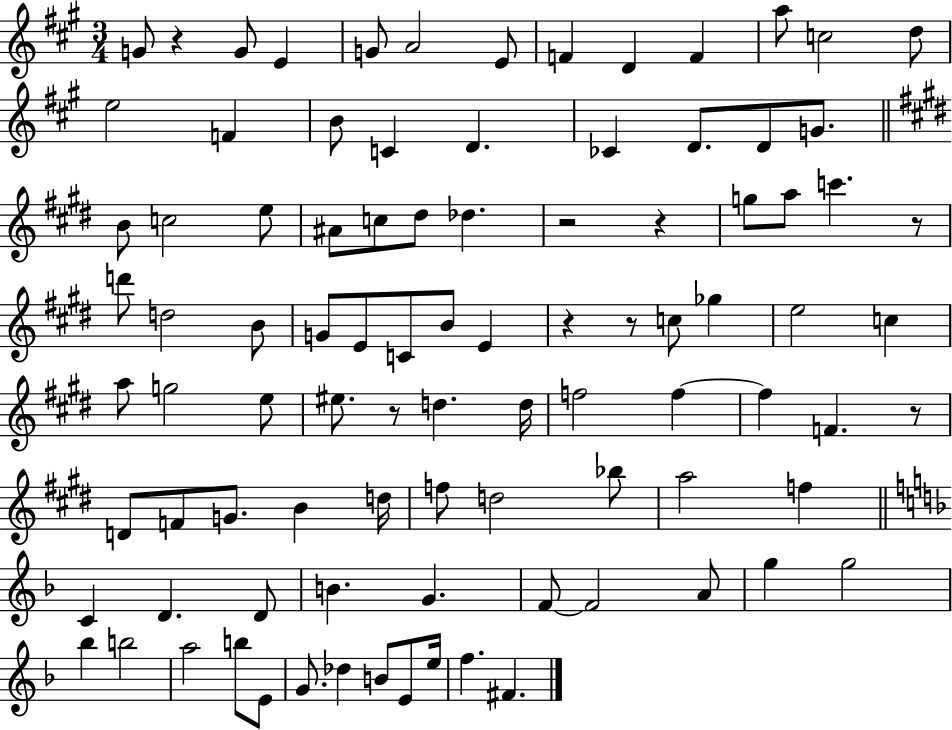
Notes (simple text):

G4/e R/q G4/e E4/q G4/e A4/h E4/e F4/q D4/q F4/q A5/e C5/h D5/e E5/h F4/q B4/e C4/q D4/q. Cb4/q D4/e. D4/e G4/e. B4/e C5/h E5/e A#4/e C5/e D#5/e Db5/q. R/h R/q G5/e A5/e C6/q. R/e D6/e D5/h B4/e G4/e E4/e C4/e B4/e E4/q R/q R/e C5/e Gb5/q E5/h C5/q A5/e G5/h E5/e E#5/e. R/e D5/q. D5/s F5/h F5/q F5/q F4/q. R/e D4/e F4/e G4/e. B4/q D5/s F5/e D5/h Bb5/e A5/h F5/q C4/q D4/q. D4/e B4/q. G4/q. F4/e F4/h A4/e G5/q G5/h Bb5/q B5/h A5/h B5/e E4/e G4/e. Db5/q B4/e E4/e E5/s F5/q. F#4/q.